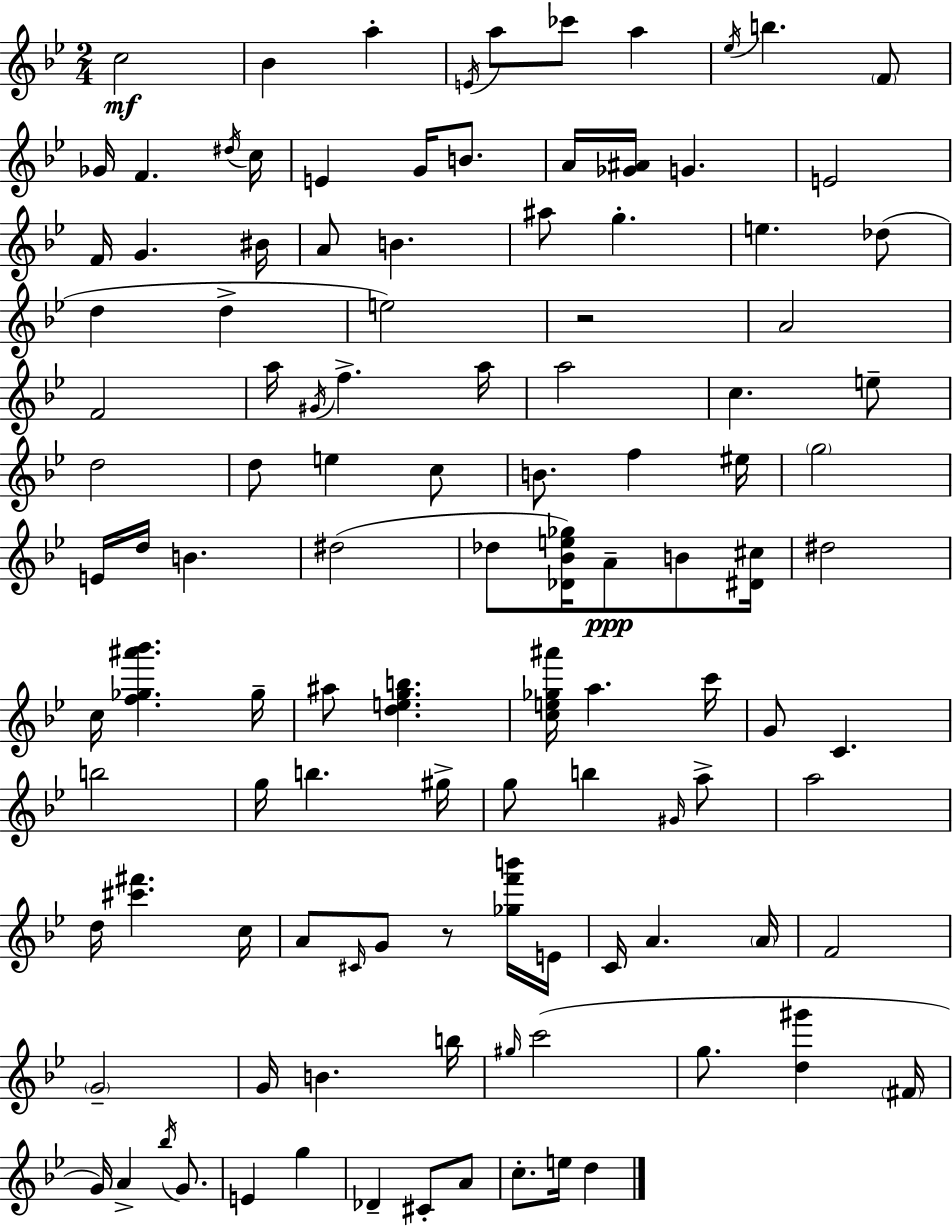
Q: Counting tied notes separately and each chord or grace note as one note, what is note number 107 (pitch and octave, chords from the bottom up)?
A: Db4